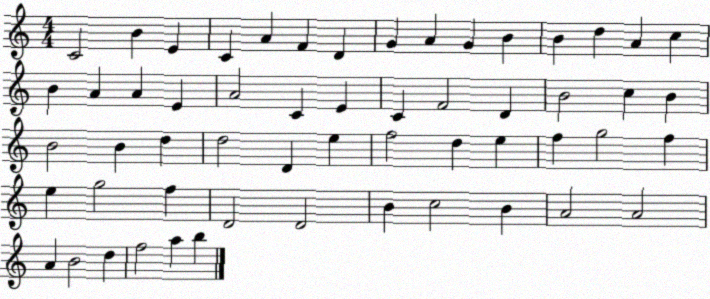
X:1
T:
M:4/4
L:1/8
K:C
C4 B2 E2 | C2 A2 F2 D2 | G2 A2 G2 B2 | B2 d2 A2 c2 |
B2 A2 A2 E2 | A4 C2 E2 | C2 F4 D2 | B4 c2 B2 |
B4 B2 d2 | d4 D2 e2 | f4 d2 e2 | f2 g4 f2 |
e2 g4 f2 | D4 D4 | B2 c4 B2 | A4 A4 |
A2 B4 d2 | f4 a2 b2 |]